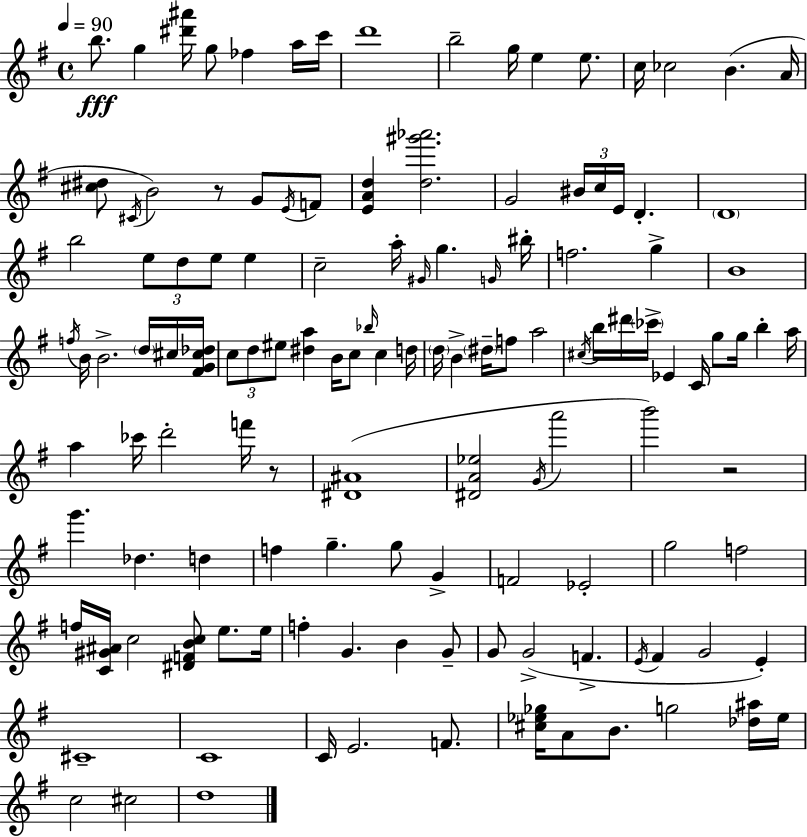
B5/e. G5/q [D#6,A#6]/s G5/e Fb5/q A5/s C6/s D6/w B5/h G5/s E5/q E5/e. C5/s Cb5/h B4/q. A4/s [C#5,D#5]/e {C#4/s} B4/h R/e G4/e {E4/s} F4/e [E4,A4,D5]/q [D5,G#6,Ab6]/h. G4/h 3(B#4/s C5/s E4/s) D4/q. D4/w B5/h 3(E5/e D5/e E5/e) E5/q C5/h A5/s {G#4/s} G5/q. {G4/s} B#5/s F5/h. G5/q B4/w {F5/s} B4/s B4/h. D5/s C#5/s [F#4,G4,C#5,Db5]/s 3(C5/e D5/e E#5/e) [D#5,A5]/q B4/s C5/e {Bb5/s} C5/q D5/s D5/s B4/q D#5/s F5/e A5/h {C#5/s} B5/s D#6/s Cb6/s Eb4/q C4/s G5/e G5/s B5/q A5/s A5/q Cb6/s D6/h F6/s R/e [D#4,A#4]/w [D#4,A4,Eb5]/h {G4/s} A6/h B6/h R/h G6/q. Db5/q. D5/q F5/q G5/q. G5/e G4/q F4/h Eb4/h G5/h F5/h F5/s [C4,G#4,A#4]/s C5/h [D#4,F4,B4,C5]/e E5/e. E5/s F5/q G4/q. B4/q G4/e G4/e G4/h F4/q. {E4/s} F#4/q G4/h E4/q C#4/w C4/w C4/s E4/h. F4/e. [C#5,Eb5,Gb5]/s A4/e B4/e. G5/h [Db5,A#5]/s Eb5/s C5/h C#5/h D5/w